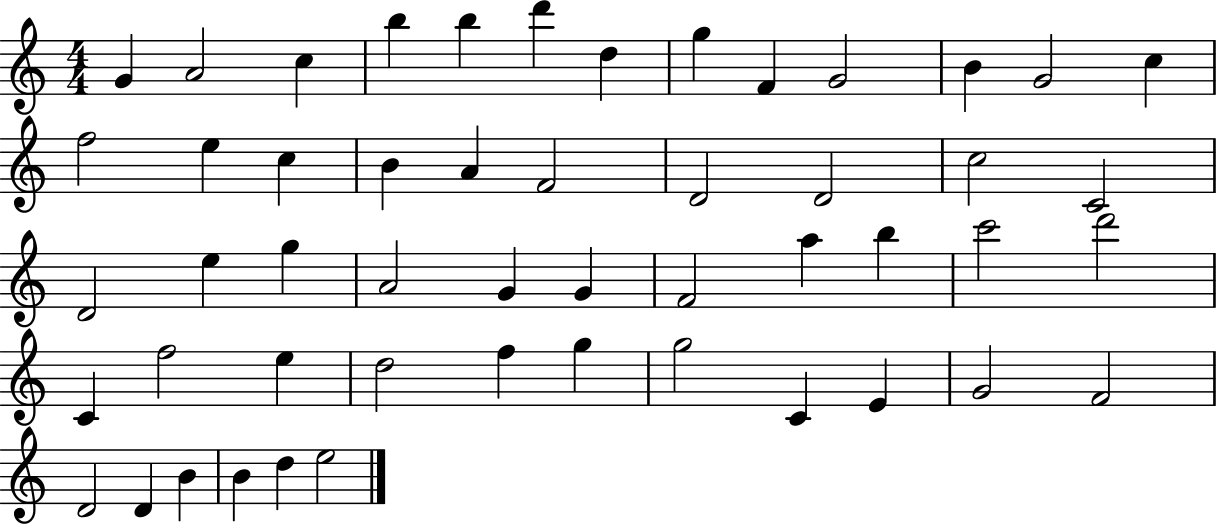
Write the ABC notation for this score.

X:1
T:
M:4/4
L:1/8
K:C
G2 A4 c2 | b2 b2 d'2 d2 | g2 F2 G4 | B2 G4 c2 |
f4 e2 c2 | B2 A2 F4 | D4 D4 | c4 C4 |
D4 e2 g2 | A4 G2 G2 | F4 a2 b2 | c'4 d'4 |
C2 f4 e2 | d4 f2 g2 | g4 C2 E2 | G4 F4 |
D4 D2 B2 | B2 d2 e4 |]